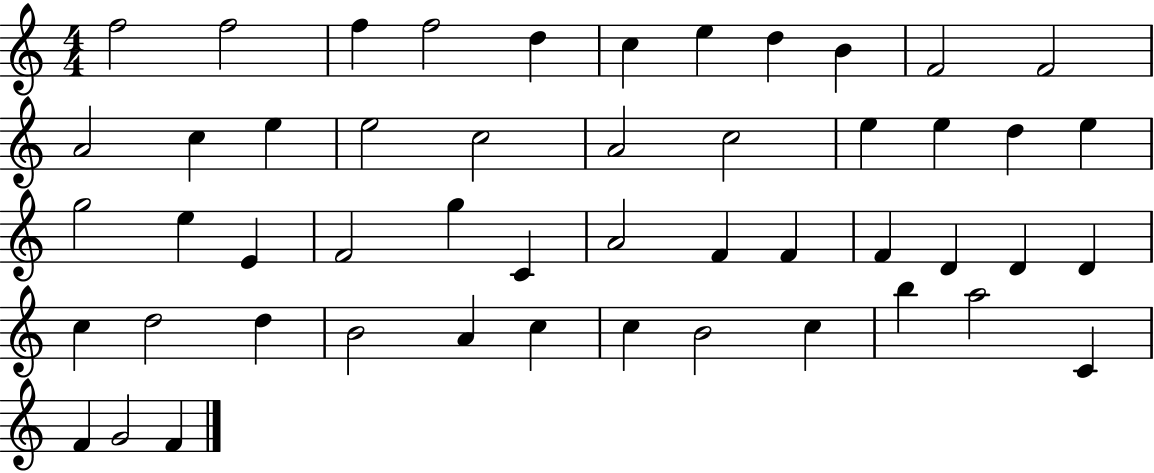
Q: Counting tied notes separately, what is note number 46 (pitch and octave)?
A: A5